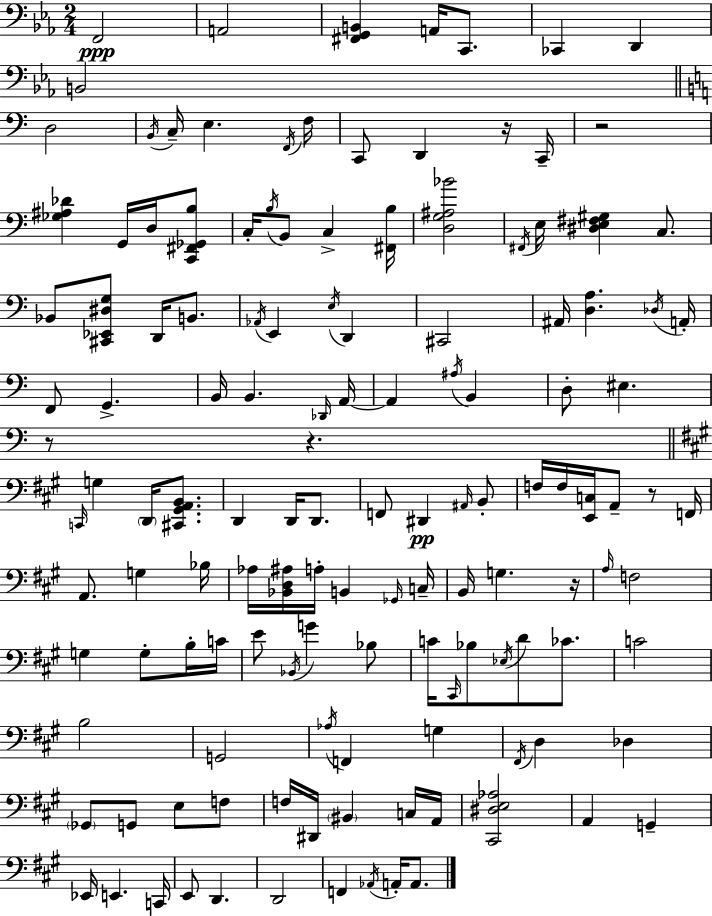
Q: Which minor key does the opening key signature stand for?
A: C minor